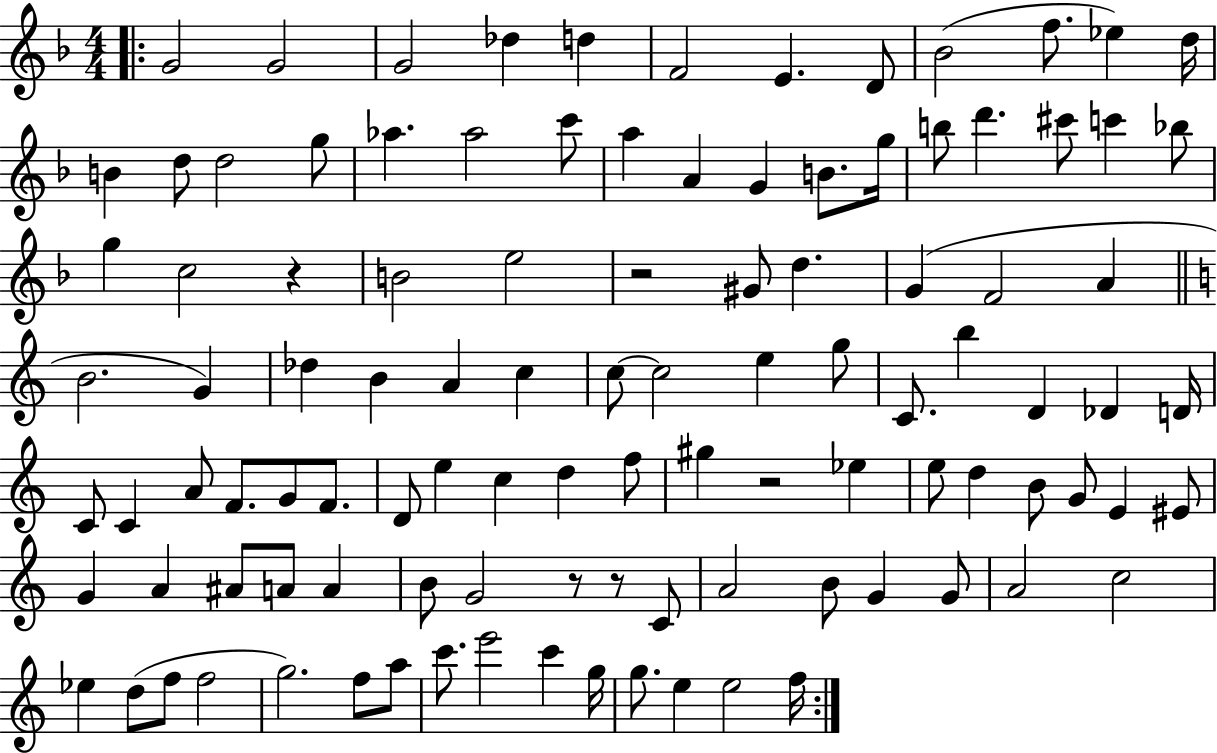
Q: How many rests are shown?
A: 5